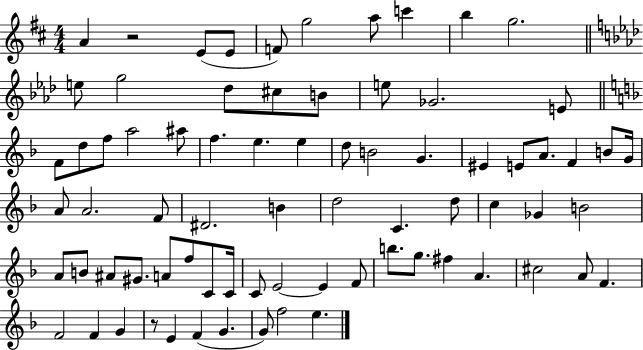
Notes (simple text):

A4/q R/h E4/e E4/e F4/e G5/h A5/e C6/q B5/q G5/h. E5/e G5/h Db5/e C#5/e B4/e E5/e Gb4/h. E4/e F4/e D5/e F5/e A5/h A#5/e F5/q. E5/q. E5/q D5/e B4/h G4/q. E#4/q E4/e A4/e. F4/q B4/e G4/s A4/e A4/h. F4/e D#4/h. B4/q D5/h C4/q. D5/e C5/q Gb4/q B4/h A4/e B4/e A#4/e G#4/e. A4/e F5/e C4/e C4/s C4/e E4/h E4/q F4/e B5/e. G5/e. F#5/q A4/q. C#5/h A4/e F4/q. F4/h F4/q G4/q R/e E4/q F4/q G4/q. G4/e F5/h E5/q.